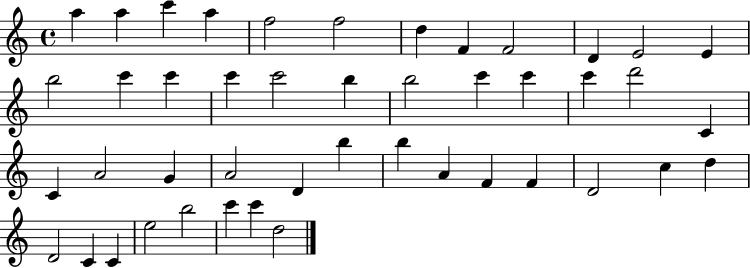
A5/q A5/q C6/q A5/q F5/h F5/h D5/q F4/q F4/h D4/q E4/h E4/q B5/h C6/q C6/q C6/q C6/h B5/q B5/h C6/q C6/q C6/q D6/h C4/q C4/q A4/h G4/q A4/h D4/q B5/q B5/q A4/q F4/q F4/q D4/h C5/q D5/q D4/h C4/q C4/q E5/h B5/h C6/q C6/q D5/h